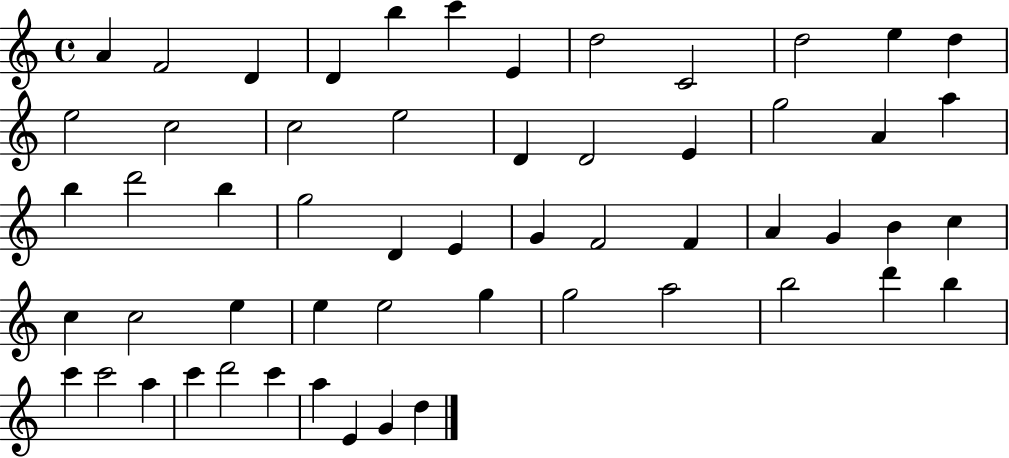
{
  \clef treble
  \time 4/4
  \defaultTimeSignature
  \key c \major
  a'4 f'2 d'4 | d'4 b''4 c'''4 e'4 | d''2 c'2 | d''2 e''4 d''4 | \break e''2 c''2 | c''2 e''2 | d'4 d'2 e'4 | g''2 a'4 a''4 | \break b''4 d'''2 b''4 | g''2 d'4 e'4 | g'4 f'2 f'4 | a'4 g'4 b'4 c''4 | \break c''4 c''2 e''4 | e''4 e''2 g''4 | g''2 a''2 | b''2 d'''4 b''4 | \break c'''4 c'''2 a''4 | c'''4 d'''2 c'''4 | a''4 e'4 g'4 d''4 | \bar "|."
}